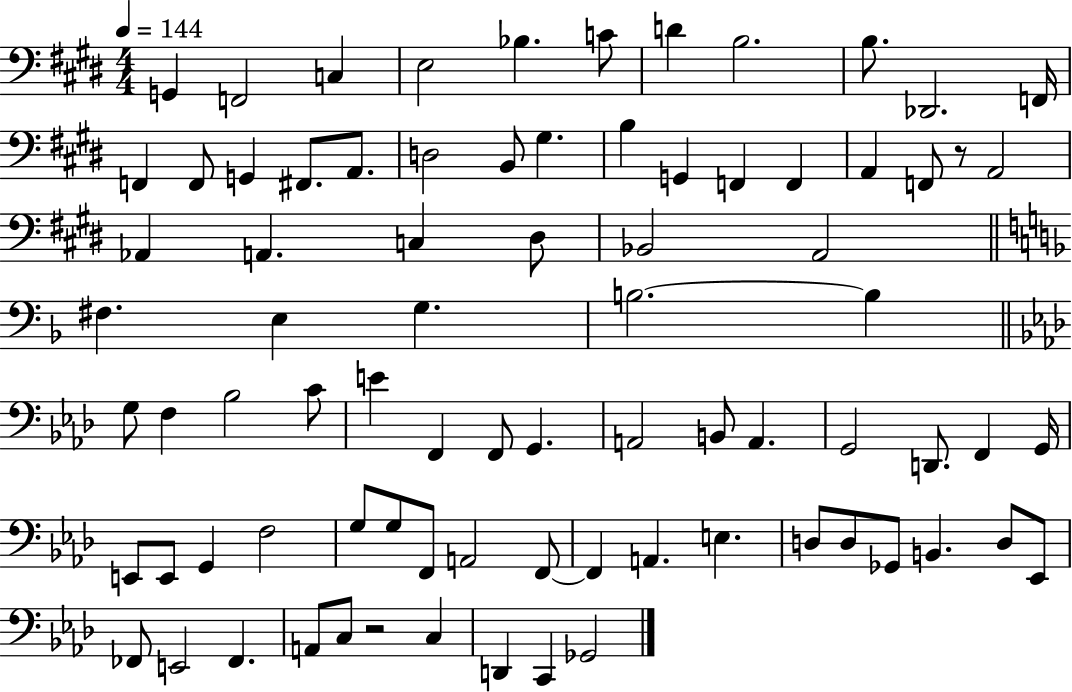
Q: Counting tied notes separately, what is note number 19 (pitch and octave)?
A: G#3